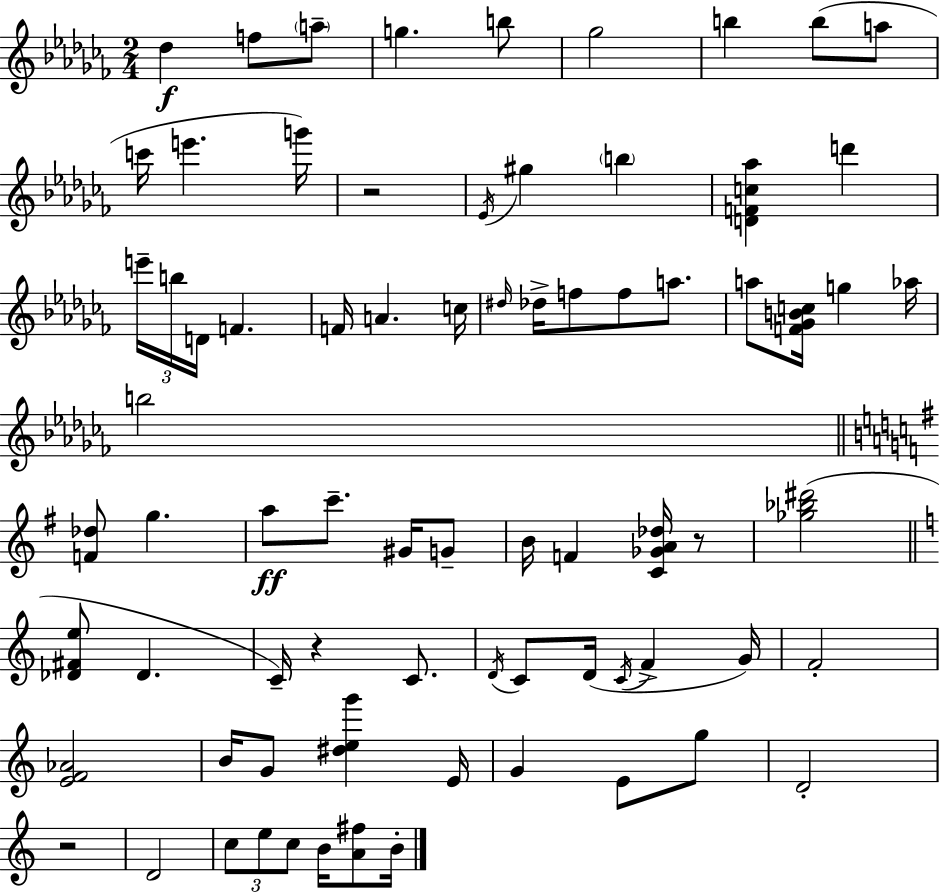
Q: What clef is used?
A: treble